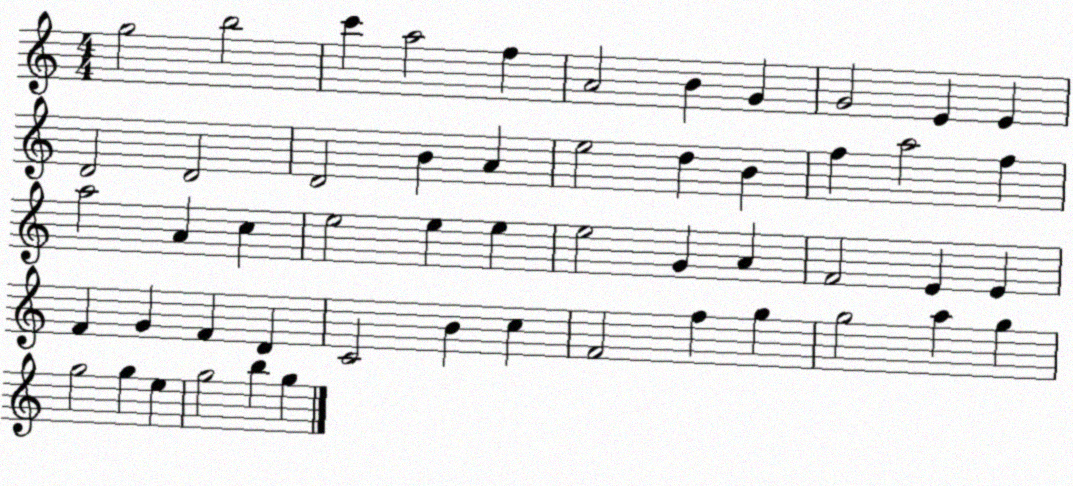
X:1
T:
M:4/4
L:1/8
K:C
g4 b4 | c'2 a4 f2 | A4 B2 G2 | G4 E2 E2 |
D4 D4 | D4 B2 A2 | e4 d2 B2 | f2 a4 f2 |
a4 A2 c2 | e4 e2 e2 | e4 G2 A2 | F4 E2 E2 |
F2 G2 F2 D2 | C4 B2 c2 | F4 f2 g2 | g4 a2 g2 |
g4 g2 e2 | g4 b2 g2 |]